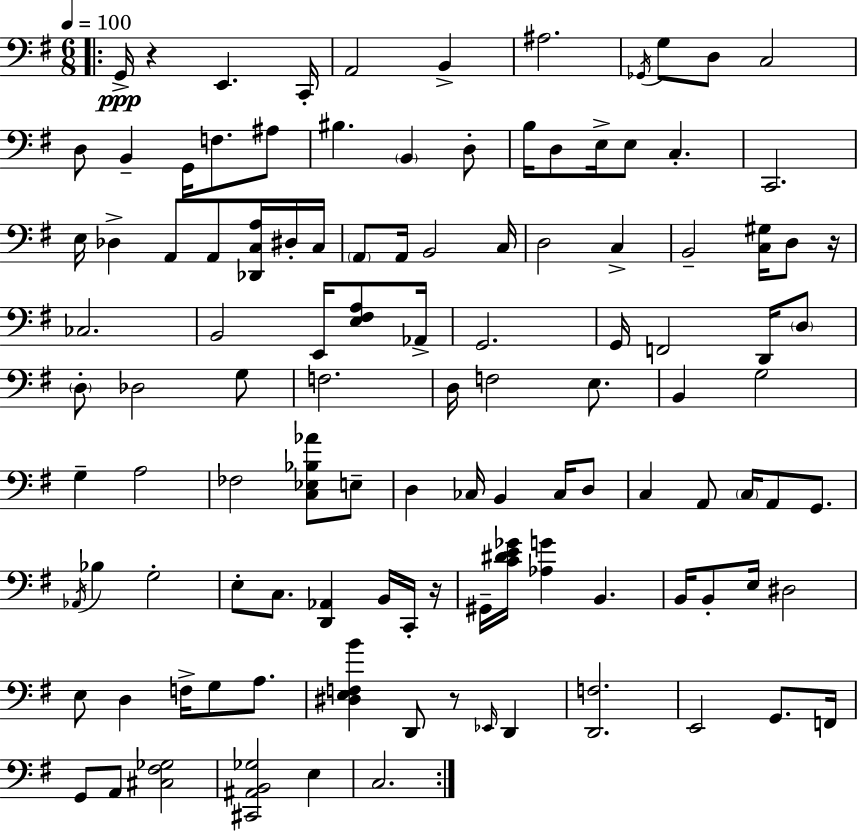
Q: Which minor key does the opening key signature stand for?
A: E minor